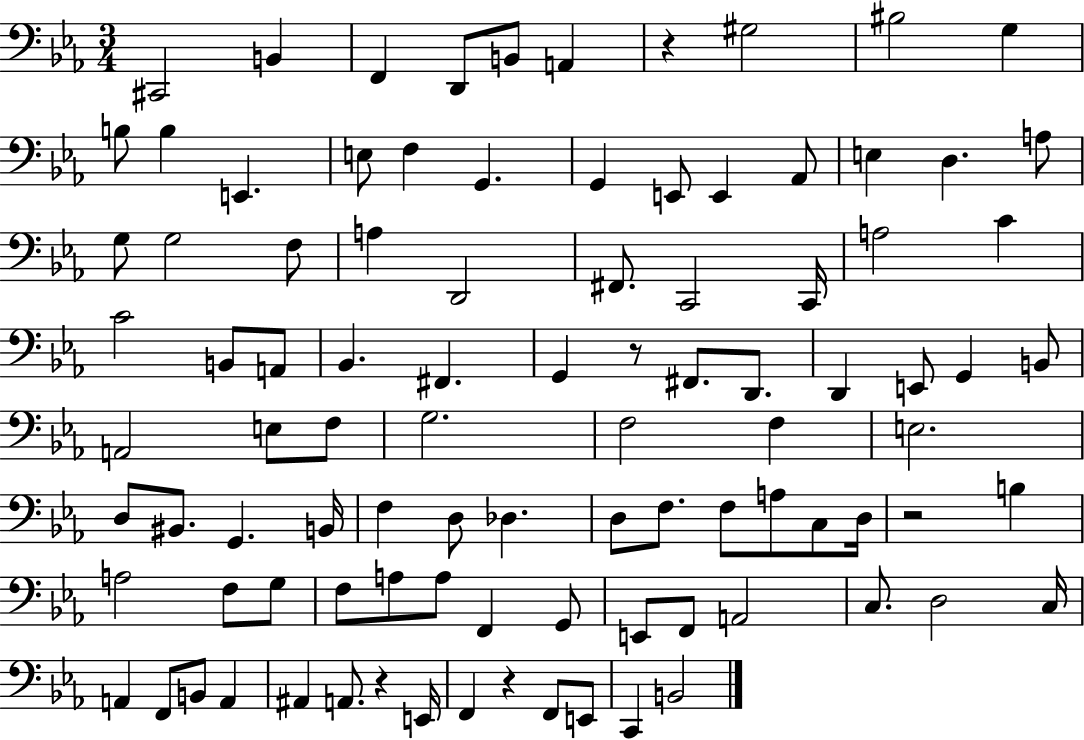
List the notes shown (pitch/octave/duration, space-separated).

C#2/h B2/q F2/q D2/e B2/e A2/q R/q G#3/h B#3/h G3/q B3/e B3/q E2/q. E3/e F3/q G2/q. G2/q E2/e E2/q Ab2/e E3/q D3/q. A3/e G3/e G3/h F3/e A3/q D2/h F#2/e. C2/h C2/s A3/h C4/q C4/h B2/e A2/e Bb2/q. F#2/q. G2/q R/e F#2/e. D2/e. D2/q E2/e G2/q B2/e A2/h E3/e F3/e G3/h. F3/h F3/q E3/h. D3/e B#2/e. G2/q. B2/s F3/q D3/e Db3/q. D3/e F3/e. F3/e A3/e C3/e D3/s R/h B3/q A3/h F3/e G3/e F3/e A3/e A3/e F2/q G2/e E2/e F2/e A2/h C3/e. D3/h C3/s A2/q F2/e B2/e A2/q A#2/q A2/e. R/q E2/s F2/q R/q F2/e E2/e C2/q B2/h